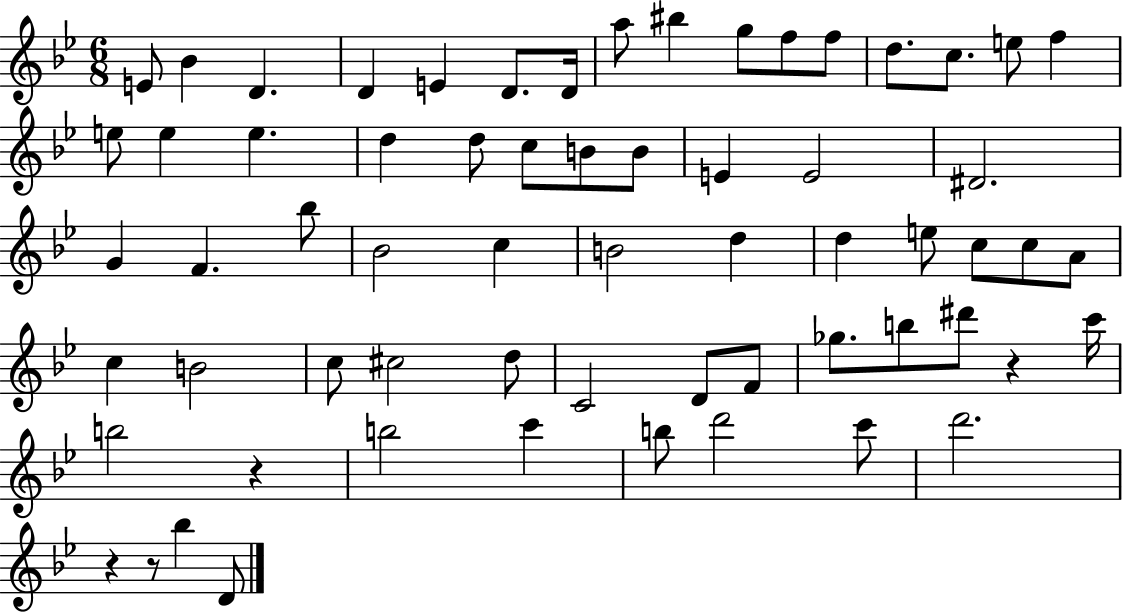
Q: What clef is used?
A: treble